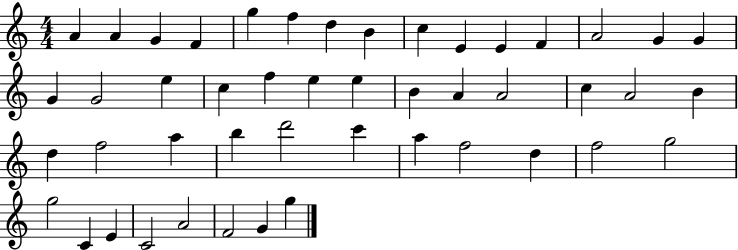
{
  \clef treble
  \numericTimeSignature
  \time 4/4
  \key c \major
  a'4 a'4 g'4 f'4 | g''4 f''4 d''4 b'4 | c''4 e'4 e'4 f'4 | a'2 g'4 g'4 | \break g'4 g'2 e''4 | c''4 f''4 e''4 e''4 | b'4 a'4 a'2 | c''4 a'2 b'4 | \break d''4 f''2 a''4 | b''4 d'''2 c'''4 | a''4 f''2 d''4 | f''2 g''2 | \break g''2 c'4 e'4 | c'2 a'2 | f'2 g'4 g''4 | \bar "|."
}